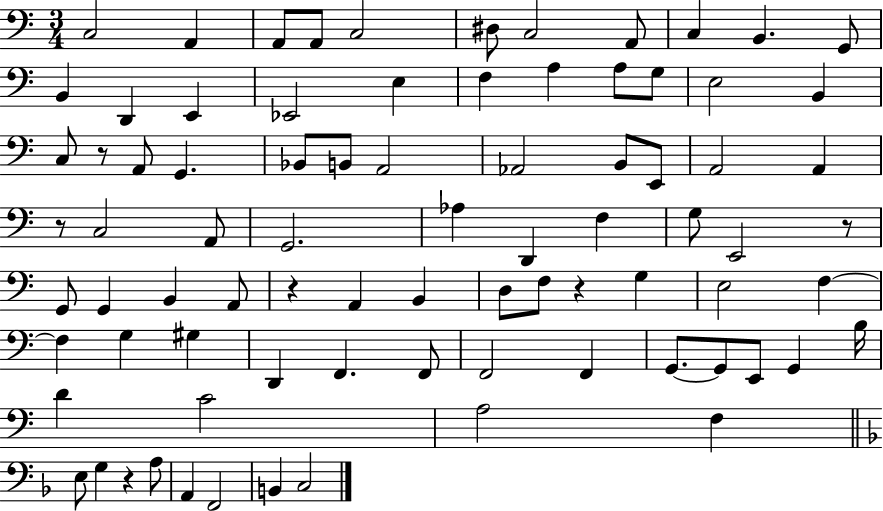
C3/h A2/q A2/e A2/e C3/h D#3/e C3/h A2/e C3/q B2/q. G2/e B2/q D2/q E2/q Eb2/h E3/q F3/q A3/q A3/e G3/e E3/h B2/q C3/e R/e A2/e G2/q. Bb2/e B2/e A2/h Ab2/h B2/e E2/e A2/h A2/q R/e C3/h A2/e G2/h. Ab3/q D2/q F3/q G3/e E2/h R/e G2/e G2/q B2/q A2/e R/q A2/q B2/q D3/e F3/e R/q G3/q E3/h F3/q F3/q G3/q G#3/q D2/q F2/q. F2/e F2/h F2/q G2/e. G2/e E2/e G2/q B3/s D4/q C4/h A3/h F3/q E3/e G3/q R/q A3/e A2/q F2/h B2/q C3/h